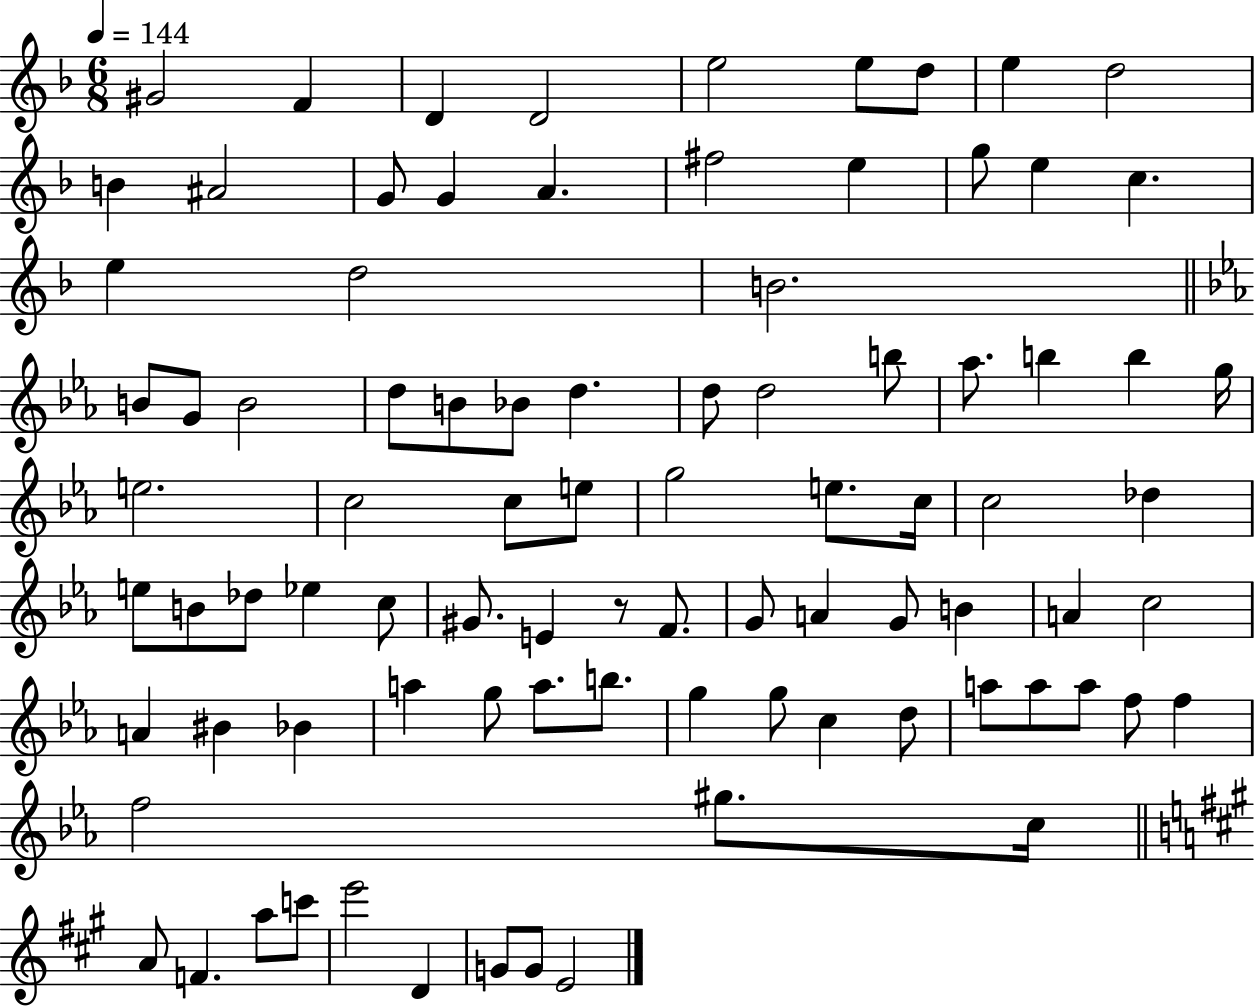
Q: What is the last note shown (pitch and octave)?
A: E4